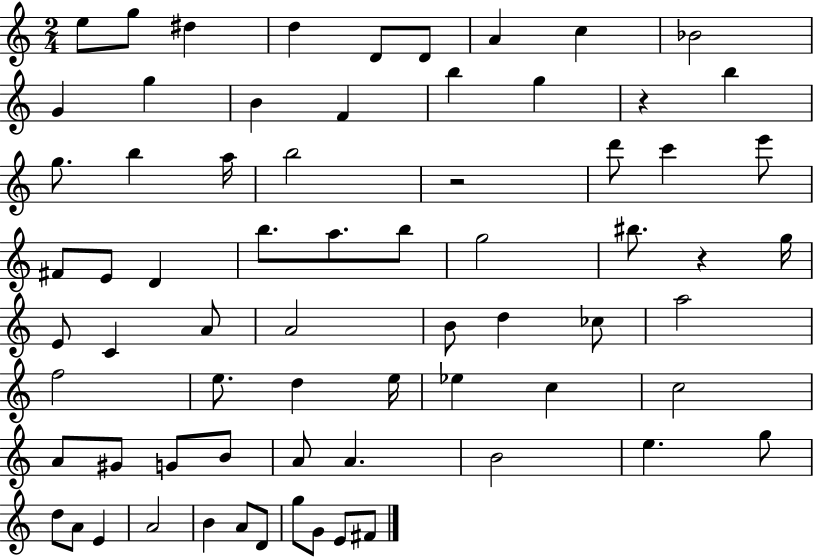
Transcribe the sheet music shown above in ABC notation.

X:1
T:
M:2/4
L:1/8
K:C
e g ^d2 | d2 D D | A2 c2 | _B4 |
G2 g2 | B2 F2 | b2 g2 | z2 b2 |
g3/2 b2 a/2 | b4 | z4 | d' c'2 e' |
^F E D2 | b3/2 a3/2 b | g4 | ^b3/2 z2 g/2 |
E C2 A | A4 | B d2 _c | a4 |
f4 | e3/2 d2 e/2 | _e2 c2 | c4 |
A ^G =G B | A A3 | B4 | e3 g |
d A E2 | A4 | B2 A D | g G E ^F |]